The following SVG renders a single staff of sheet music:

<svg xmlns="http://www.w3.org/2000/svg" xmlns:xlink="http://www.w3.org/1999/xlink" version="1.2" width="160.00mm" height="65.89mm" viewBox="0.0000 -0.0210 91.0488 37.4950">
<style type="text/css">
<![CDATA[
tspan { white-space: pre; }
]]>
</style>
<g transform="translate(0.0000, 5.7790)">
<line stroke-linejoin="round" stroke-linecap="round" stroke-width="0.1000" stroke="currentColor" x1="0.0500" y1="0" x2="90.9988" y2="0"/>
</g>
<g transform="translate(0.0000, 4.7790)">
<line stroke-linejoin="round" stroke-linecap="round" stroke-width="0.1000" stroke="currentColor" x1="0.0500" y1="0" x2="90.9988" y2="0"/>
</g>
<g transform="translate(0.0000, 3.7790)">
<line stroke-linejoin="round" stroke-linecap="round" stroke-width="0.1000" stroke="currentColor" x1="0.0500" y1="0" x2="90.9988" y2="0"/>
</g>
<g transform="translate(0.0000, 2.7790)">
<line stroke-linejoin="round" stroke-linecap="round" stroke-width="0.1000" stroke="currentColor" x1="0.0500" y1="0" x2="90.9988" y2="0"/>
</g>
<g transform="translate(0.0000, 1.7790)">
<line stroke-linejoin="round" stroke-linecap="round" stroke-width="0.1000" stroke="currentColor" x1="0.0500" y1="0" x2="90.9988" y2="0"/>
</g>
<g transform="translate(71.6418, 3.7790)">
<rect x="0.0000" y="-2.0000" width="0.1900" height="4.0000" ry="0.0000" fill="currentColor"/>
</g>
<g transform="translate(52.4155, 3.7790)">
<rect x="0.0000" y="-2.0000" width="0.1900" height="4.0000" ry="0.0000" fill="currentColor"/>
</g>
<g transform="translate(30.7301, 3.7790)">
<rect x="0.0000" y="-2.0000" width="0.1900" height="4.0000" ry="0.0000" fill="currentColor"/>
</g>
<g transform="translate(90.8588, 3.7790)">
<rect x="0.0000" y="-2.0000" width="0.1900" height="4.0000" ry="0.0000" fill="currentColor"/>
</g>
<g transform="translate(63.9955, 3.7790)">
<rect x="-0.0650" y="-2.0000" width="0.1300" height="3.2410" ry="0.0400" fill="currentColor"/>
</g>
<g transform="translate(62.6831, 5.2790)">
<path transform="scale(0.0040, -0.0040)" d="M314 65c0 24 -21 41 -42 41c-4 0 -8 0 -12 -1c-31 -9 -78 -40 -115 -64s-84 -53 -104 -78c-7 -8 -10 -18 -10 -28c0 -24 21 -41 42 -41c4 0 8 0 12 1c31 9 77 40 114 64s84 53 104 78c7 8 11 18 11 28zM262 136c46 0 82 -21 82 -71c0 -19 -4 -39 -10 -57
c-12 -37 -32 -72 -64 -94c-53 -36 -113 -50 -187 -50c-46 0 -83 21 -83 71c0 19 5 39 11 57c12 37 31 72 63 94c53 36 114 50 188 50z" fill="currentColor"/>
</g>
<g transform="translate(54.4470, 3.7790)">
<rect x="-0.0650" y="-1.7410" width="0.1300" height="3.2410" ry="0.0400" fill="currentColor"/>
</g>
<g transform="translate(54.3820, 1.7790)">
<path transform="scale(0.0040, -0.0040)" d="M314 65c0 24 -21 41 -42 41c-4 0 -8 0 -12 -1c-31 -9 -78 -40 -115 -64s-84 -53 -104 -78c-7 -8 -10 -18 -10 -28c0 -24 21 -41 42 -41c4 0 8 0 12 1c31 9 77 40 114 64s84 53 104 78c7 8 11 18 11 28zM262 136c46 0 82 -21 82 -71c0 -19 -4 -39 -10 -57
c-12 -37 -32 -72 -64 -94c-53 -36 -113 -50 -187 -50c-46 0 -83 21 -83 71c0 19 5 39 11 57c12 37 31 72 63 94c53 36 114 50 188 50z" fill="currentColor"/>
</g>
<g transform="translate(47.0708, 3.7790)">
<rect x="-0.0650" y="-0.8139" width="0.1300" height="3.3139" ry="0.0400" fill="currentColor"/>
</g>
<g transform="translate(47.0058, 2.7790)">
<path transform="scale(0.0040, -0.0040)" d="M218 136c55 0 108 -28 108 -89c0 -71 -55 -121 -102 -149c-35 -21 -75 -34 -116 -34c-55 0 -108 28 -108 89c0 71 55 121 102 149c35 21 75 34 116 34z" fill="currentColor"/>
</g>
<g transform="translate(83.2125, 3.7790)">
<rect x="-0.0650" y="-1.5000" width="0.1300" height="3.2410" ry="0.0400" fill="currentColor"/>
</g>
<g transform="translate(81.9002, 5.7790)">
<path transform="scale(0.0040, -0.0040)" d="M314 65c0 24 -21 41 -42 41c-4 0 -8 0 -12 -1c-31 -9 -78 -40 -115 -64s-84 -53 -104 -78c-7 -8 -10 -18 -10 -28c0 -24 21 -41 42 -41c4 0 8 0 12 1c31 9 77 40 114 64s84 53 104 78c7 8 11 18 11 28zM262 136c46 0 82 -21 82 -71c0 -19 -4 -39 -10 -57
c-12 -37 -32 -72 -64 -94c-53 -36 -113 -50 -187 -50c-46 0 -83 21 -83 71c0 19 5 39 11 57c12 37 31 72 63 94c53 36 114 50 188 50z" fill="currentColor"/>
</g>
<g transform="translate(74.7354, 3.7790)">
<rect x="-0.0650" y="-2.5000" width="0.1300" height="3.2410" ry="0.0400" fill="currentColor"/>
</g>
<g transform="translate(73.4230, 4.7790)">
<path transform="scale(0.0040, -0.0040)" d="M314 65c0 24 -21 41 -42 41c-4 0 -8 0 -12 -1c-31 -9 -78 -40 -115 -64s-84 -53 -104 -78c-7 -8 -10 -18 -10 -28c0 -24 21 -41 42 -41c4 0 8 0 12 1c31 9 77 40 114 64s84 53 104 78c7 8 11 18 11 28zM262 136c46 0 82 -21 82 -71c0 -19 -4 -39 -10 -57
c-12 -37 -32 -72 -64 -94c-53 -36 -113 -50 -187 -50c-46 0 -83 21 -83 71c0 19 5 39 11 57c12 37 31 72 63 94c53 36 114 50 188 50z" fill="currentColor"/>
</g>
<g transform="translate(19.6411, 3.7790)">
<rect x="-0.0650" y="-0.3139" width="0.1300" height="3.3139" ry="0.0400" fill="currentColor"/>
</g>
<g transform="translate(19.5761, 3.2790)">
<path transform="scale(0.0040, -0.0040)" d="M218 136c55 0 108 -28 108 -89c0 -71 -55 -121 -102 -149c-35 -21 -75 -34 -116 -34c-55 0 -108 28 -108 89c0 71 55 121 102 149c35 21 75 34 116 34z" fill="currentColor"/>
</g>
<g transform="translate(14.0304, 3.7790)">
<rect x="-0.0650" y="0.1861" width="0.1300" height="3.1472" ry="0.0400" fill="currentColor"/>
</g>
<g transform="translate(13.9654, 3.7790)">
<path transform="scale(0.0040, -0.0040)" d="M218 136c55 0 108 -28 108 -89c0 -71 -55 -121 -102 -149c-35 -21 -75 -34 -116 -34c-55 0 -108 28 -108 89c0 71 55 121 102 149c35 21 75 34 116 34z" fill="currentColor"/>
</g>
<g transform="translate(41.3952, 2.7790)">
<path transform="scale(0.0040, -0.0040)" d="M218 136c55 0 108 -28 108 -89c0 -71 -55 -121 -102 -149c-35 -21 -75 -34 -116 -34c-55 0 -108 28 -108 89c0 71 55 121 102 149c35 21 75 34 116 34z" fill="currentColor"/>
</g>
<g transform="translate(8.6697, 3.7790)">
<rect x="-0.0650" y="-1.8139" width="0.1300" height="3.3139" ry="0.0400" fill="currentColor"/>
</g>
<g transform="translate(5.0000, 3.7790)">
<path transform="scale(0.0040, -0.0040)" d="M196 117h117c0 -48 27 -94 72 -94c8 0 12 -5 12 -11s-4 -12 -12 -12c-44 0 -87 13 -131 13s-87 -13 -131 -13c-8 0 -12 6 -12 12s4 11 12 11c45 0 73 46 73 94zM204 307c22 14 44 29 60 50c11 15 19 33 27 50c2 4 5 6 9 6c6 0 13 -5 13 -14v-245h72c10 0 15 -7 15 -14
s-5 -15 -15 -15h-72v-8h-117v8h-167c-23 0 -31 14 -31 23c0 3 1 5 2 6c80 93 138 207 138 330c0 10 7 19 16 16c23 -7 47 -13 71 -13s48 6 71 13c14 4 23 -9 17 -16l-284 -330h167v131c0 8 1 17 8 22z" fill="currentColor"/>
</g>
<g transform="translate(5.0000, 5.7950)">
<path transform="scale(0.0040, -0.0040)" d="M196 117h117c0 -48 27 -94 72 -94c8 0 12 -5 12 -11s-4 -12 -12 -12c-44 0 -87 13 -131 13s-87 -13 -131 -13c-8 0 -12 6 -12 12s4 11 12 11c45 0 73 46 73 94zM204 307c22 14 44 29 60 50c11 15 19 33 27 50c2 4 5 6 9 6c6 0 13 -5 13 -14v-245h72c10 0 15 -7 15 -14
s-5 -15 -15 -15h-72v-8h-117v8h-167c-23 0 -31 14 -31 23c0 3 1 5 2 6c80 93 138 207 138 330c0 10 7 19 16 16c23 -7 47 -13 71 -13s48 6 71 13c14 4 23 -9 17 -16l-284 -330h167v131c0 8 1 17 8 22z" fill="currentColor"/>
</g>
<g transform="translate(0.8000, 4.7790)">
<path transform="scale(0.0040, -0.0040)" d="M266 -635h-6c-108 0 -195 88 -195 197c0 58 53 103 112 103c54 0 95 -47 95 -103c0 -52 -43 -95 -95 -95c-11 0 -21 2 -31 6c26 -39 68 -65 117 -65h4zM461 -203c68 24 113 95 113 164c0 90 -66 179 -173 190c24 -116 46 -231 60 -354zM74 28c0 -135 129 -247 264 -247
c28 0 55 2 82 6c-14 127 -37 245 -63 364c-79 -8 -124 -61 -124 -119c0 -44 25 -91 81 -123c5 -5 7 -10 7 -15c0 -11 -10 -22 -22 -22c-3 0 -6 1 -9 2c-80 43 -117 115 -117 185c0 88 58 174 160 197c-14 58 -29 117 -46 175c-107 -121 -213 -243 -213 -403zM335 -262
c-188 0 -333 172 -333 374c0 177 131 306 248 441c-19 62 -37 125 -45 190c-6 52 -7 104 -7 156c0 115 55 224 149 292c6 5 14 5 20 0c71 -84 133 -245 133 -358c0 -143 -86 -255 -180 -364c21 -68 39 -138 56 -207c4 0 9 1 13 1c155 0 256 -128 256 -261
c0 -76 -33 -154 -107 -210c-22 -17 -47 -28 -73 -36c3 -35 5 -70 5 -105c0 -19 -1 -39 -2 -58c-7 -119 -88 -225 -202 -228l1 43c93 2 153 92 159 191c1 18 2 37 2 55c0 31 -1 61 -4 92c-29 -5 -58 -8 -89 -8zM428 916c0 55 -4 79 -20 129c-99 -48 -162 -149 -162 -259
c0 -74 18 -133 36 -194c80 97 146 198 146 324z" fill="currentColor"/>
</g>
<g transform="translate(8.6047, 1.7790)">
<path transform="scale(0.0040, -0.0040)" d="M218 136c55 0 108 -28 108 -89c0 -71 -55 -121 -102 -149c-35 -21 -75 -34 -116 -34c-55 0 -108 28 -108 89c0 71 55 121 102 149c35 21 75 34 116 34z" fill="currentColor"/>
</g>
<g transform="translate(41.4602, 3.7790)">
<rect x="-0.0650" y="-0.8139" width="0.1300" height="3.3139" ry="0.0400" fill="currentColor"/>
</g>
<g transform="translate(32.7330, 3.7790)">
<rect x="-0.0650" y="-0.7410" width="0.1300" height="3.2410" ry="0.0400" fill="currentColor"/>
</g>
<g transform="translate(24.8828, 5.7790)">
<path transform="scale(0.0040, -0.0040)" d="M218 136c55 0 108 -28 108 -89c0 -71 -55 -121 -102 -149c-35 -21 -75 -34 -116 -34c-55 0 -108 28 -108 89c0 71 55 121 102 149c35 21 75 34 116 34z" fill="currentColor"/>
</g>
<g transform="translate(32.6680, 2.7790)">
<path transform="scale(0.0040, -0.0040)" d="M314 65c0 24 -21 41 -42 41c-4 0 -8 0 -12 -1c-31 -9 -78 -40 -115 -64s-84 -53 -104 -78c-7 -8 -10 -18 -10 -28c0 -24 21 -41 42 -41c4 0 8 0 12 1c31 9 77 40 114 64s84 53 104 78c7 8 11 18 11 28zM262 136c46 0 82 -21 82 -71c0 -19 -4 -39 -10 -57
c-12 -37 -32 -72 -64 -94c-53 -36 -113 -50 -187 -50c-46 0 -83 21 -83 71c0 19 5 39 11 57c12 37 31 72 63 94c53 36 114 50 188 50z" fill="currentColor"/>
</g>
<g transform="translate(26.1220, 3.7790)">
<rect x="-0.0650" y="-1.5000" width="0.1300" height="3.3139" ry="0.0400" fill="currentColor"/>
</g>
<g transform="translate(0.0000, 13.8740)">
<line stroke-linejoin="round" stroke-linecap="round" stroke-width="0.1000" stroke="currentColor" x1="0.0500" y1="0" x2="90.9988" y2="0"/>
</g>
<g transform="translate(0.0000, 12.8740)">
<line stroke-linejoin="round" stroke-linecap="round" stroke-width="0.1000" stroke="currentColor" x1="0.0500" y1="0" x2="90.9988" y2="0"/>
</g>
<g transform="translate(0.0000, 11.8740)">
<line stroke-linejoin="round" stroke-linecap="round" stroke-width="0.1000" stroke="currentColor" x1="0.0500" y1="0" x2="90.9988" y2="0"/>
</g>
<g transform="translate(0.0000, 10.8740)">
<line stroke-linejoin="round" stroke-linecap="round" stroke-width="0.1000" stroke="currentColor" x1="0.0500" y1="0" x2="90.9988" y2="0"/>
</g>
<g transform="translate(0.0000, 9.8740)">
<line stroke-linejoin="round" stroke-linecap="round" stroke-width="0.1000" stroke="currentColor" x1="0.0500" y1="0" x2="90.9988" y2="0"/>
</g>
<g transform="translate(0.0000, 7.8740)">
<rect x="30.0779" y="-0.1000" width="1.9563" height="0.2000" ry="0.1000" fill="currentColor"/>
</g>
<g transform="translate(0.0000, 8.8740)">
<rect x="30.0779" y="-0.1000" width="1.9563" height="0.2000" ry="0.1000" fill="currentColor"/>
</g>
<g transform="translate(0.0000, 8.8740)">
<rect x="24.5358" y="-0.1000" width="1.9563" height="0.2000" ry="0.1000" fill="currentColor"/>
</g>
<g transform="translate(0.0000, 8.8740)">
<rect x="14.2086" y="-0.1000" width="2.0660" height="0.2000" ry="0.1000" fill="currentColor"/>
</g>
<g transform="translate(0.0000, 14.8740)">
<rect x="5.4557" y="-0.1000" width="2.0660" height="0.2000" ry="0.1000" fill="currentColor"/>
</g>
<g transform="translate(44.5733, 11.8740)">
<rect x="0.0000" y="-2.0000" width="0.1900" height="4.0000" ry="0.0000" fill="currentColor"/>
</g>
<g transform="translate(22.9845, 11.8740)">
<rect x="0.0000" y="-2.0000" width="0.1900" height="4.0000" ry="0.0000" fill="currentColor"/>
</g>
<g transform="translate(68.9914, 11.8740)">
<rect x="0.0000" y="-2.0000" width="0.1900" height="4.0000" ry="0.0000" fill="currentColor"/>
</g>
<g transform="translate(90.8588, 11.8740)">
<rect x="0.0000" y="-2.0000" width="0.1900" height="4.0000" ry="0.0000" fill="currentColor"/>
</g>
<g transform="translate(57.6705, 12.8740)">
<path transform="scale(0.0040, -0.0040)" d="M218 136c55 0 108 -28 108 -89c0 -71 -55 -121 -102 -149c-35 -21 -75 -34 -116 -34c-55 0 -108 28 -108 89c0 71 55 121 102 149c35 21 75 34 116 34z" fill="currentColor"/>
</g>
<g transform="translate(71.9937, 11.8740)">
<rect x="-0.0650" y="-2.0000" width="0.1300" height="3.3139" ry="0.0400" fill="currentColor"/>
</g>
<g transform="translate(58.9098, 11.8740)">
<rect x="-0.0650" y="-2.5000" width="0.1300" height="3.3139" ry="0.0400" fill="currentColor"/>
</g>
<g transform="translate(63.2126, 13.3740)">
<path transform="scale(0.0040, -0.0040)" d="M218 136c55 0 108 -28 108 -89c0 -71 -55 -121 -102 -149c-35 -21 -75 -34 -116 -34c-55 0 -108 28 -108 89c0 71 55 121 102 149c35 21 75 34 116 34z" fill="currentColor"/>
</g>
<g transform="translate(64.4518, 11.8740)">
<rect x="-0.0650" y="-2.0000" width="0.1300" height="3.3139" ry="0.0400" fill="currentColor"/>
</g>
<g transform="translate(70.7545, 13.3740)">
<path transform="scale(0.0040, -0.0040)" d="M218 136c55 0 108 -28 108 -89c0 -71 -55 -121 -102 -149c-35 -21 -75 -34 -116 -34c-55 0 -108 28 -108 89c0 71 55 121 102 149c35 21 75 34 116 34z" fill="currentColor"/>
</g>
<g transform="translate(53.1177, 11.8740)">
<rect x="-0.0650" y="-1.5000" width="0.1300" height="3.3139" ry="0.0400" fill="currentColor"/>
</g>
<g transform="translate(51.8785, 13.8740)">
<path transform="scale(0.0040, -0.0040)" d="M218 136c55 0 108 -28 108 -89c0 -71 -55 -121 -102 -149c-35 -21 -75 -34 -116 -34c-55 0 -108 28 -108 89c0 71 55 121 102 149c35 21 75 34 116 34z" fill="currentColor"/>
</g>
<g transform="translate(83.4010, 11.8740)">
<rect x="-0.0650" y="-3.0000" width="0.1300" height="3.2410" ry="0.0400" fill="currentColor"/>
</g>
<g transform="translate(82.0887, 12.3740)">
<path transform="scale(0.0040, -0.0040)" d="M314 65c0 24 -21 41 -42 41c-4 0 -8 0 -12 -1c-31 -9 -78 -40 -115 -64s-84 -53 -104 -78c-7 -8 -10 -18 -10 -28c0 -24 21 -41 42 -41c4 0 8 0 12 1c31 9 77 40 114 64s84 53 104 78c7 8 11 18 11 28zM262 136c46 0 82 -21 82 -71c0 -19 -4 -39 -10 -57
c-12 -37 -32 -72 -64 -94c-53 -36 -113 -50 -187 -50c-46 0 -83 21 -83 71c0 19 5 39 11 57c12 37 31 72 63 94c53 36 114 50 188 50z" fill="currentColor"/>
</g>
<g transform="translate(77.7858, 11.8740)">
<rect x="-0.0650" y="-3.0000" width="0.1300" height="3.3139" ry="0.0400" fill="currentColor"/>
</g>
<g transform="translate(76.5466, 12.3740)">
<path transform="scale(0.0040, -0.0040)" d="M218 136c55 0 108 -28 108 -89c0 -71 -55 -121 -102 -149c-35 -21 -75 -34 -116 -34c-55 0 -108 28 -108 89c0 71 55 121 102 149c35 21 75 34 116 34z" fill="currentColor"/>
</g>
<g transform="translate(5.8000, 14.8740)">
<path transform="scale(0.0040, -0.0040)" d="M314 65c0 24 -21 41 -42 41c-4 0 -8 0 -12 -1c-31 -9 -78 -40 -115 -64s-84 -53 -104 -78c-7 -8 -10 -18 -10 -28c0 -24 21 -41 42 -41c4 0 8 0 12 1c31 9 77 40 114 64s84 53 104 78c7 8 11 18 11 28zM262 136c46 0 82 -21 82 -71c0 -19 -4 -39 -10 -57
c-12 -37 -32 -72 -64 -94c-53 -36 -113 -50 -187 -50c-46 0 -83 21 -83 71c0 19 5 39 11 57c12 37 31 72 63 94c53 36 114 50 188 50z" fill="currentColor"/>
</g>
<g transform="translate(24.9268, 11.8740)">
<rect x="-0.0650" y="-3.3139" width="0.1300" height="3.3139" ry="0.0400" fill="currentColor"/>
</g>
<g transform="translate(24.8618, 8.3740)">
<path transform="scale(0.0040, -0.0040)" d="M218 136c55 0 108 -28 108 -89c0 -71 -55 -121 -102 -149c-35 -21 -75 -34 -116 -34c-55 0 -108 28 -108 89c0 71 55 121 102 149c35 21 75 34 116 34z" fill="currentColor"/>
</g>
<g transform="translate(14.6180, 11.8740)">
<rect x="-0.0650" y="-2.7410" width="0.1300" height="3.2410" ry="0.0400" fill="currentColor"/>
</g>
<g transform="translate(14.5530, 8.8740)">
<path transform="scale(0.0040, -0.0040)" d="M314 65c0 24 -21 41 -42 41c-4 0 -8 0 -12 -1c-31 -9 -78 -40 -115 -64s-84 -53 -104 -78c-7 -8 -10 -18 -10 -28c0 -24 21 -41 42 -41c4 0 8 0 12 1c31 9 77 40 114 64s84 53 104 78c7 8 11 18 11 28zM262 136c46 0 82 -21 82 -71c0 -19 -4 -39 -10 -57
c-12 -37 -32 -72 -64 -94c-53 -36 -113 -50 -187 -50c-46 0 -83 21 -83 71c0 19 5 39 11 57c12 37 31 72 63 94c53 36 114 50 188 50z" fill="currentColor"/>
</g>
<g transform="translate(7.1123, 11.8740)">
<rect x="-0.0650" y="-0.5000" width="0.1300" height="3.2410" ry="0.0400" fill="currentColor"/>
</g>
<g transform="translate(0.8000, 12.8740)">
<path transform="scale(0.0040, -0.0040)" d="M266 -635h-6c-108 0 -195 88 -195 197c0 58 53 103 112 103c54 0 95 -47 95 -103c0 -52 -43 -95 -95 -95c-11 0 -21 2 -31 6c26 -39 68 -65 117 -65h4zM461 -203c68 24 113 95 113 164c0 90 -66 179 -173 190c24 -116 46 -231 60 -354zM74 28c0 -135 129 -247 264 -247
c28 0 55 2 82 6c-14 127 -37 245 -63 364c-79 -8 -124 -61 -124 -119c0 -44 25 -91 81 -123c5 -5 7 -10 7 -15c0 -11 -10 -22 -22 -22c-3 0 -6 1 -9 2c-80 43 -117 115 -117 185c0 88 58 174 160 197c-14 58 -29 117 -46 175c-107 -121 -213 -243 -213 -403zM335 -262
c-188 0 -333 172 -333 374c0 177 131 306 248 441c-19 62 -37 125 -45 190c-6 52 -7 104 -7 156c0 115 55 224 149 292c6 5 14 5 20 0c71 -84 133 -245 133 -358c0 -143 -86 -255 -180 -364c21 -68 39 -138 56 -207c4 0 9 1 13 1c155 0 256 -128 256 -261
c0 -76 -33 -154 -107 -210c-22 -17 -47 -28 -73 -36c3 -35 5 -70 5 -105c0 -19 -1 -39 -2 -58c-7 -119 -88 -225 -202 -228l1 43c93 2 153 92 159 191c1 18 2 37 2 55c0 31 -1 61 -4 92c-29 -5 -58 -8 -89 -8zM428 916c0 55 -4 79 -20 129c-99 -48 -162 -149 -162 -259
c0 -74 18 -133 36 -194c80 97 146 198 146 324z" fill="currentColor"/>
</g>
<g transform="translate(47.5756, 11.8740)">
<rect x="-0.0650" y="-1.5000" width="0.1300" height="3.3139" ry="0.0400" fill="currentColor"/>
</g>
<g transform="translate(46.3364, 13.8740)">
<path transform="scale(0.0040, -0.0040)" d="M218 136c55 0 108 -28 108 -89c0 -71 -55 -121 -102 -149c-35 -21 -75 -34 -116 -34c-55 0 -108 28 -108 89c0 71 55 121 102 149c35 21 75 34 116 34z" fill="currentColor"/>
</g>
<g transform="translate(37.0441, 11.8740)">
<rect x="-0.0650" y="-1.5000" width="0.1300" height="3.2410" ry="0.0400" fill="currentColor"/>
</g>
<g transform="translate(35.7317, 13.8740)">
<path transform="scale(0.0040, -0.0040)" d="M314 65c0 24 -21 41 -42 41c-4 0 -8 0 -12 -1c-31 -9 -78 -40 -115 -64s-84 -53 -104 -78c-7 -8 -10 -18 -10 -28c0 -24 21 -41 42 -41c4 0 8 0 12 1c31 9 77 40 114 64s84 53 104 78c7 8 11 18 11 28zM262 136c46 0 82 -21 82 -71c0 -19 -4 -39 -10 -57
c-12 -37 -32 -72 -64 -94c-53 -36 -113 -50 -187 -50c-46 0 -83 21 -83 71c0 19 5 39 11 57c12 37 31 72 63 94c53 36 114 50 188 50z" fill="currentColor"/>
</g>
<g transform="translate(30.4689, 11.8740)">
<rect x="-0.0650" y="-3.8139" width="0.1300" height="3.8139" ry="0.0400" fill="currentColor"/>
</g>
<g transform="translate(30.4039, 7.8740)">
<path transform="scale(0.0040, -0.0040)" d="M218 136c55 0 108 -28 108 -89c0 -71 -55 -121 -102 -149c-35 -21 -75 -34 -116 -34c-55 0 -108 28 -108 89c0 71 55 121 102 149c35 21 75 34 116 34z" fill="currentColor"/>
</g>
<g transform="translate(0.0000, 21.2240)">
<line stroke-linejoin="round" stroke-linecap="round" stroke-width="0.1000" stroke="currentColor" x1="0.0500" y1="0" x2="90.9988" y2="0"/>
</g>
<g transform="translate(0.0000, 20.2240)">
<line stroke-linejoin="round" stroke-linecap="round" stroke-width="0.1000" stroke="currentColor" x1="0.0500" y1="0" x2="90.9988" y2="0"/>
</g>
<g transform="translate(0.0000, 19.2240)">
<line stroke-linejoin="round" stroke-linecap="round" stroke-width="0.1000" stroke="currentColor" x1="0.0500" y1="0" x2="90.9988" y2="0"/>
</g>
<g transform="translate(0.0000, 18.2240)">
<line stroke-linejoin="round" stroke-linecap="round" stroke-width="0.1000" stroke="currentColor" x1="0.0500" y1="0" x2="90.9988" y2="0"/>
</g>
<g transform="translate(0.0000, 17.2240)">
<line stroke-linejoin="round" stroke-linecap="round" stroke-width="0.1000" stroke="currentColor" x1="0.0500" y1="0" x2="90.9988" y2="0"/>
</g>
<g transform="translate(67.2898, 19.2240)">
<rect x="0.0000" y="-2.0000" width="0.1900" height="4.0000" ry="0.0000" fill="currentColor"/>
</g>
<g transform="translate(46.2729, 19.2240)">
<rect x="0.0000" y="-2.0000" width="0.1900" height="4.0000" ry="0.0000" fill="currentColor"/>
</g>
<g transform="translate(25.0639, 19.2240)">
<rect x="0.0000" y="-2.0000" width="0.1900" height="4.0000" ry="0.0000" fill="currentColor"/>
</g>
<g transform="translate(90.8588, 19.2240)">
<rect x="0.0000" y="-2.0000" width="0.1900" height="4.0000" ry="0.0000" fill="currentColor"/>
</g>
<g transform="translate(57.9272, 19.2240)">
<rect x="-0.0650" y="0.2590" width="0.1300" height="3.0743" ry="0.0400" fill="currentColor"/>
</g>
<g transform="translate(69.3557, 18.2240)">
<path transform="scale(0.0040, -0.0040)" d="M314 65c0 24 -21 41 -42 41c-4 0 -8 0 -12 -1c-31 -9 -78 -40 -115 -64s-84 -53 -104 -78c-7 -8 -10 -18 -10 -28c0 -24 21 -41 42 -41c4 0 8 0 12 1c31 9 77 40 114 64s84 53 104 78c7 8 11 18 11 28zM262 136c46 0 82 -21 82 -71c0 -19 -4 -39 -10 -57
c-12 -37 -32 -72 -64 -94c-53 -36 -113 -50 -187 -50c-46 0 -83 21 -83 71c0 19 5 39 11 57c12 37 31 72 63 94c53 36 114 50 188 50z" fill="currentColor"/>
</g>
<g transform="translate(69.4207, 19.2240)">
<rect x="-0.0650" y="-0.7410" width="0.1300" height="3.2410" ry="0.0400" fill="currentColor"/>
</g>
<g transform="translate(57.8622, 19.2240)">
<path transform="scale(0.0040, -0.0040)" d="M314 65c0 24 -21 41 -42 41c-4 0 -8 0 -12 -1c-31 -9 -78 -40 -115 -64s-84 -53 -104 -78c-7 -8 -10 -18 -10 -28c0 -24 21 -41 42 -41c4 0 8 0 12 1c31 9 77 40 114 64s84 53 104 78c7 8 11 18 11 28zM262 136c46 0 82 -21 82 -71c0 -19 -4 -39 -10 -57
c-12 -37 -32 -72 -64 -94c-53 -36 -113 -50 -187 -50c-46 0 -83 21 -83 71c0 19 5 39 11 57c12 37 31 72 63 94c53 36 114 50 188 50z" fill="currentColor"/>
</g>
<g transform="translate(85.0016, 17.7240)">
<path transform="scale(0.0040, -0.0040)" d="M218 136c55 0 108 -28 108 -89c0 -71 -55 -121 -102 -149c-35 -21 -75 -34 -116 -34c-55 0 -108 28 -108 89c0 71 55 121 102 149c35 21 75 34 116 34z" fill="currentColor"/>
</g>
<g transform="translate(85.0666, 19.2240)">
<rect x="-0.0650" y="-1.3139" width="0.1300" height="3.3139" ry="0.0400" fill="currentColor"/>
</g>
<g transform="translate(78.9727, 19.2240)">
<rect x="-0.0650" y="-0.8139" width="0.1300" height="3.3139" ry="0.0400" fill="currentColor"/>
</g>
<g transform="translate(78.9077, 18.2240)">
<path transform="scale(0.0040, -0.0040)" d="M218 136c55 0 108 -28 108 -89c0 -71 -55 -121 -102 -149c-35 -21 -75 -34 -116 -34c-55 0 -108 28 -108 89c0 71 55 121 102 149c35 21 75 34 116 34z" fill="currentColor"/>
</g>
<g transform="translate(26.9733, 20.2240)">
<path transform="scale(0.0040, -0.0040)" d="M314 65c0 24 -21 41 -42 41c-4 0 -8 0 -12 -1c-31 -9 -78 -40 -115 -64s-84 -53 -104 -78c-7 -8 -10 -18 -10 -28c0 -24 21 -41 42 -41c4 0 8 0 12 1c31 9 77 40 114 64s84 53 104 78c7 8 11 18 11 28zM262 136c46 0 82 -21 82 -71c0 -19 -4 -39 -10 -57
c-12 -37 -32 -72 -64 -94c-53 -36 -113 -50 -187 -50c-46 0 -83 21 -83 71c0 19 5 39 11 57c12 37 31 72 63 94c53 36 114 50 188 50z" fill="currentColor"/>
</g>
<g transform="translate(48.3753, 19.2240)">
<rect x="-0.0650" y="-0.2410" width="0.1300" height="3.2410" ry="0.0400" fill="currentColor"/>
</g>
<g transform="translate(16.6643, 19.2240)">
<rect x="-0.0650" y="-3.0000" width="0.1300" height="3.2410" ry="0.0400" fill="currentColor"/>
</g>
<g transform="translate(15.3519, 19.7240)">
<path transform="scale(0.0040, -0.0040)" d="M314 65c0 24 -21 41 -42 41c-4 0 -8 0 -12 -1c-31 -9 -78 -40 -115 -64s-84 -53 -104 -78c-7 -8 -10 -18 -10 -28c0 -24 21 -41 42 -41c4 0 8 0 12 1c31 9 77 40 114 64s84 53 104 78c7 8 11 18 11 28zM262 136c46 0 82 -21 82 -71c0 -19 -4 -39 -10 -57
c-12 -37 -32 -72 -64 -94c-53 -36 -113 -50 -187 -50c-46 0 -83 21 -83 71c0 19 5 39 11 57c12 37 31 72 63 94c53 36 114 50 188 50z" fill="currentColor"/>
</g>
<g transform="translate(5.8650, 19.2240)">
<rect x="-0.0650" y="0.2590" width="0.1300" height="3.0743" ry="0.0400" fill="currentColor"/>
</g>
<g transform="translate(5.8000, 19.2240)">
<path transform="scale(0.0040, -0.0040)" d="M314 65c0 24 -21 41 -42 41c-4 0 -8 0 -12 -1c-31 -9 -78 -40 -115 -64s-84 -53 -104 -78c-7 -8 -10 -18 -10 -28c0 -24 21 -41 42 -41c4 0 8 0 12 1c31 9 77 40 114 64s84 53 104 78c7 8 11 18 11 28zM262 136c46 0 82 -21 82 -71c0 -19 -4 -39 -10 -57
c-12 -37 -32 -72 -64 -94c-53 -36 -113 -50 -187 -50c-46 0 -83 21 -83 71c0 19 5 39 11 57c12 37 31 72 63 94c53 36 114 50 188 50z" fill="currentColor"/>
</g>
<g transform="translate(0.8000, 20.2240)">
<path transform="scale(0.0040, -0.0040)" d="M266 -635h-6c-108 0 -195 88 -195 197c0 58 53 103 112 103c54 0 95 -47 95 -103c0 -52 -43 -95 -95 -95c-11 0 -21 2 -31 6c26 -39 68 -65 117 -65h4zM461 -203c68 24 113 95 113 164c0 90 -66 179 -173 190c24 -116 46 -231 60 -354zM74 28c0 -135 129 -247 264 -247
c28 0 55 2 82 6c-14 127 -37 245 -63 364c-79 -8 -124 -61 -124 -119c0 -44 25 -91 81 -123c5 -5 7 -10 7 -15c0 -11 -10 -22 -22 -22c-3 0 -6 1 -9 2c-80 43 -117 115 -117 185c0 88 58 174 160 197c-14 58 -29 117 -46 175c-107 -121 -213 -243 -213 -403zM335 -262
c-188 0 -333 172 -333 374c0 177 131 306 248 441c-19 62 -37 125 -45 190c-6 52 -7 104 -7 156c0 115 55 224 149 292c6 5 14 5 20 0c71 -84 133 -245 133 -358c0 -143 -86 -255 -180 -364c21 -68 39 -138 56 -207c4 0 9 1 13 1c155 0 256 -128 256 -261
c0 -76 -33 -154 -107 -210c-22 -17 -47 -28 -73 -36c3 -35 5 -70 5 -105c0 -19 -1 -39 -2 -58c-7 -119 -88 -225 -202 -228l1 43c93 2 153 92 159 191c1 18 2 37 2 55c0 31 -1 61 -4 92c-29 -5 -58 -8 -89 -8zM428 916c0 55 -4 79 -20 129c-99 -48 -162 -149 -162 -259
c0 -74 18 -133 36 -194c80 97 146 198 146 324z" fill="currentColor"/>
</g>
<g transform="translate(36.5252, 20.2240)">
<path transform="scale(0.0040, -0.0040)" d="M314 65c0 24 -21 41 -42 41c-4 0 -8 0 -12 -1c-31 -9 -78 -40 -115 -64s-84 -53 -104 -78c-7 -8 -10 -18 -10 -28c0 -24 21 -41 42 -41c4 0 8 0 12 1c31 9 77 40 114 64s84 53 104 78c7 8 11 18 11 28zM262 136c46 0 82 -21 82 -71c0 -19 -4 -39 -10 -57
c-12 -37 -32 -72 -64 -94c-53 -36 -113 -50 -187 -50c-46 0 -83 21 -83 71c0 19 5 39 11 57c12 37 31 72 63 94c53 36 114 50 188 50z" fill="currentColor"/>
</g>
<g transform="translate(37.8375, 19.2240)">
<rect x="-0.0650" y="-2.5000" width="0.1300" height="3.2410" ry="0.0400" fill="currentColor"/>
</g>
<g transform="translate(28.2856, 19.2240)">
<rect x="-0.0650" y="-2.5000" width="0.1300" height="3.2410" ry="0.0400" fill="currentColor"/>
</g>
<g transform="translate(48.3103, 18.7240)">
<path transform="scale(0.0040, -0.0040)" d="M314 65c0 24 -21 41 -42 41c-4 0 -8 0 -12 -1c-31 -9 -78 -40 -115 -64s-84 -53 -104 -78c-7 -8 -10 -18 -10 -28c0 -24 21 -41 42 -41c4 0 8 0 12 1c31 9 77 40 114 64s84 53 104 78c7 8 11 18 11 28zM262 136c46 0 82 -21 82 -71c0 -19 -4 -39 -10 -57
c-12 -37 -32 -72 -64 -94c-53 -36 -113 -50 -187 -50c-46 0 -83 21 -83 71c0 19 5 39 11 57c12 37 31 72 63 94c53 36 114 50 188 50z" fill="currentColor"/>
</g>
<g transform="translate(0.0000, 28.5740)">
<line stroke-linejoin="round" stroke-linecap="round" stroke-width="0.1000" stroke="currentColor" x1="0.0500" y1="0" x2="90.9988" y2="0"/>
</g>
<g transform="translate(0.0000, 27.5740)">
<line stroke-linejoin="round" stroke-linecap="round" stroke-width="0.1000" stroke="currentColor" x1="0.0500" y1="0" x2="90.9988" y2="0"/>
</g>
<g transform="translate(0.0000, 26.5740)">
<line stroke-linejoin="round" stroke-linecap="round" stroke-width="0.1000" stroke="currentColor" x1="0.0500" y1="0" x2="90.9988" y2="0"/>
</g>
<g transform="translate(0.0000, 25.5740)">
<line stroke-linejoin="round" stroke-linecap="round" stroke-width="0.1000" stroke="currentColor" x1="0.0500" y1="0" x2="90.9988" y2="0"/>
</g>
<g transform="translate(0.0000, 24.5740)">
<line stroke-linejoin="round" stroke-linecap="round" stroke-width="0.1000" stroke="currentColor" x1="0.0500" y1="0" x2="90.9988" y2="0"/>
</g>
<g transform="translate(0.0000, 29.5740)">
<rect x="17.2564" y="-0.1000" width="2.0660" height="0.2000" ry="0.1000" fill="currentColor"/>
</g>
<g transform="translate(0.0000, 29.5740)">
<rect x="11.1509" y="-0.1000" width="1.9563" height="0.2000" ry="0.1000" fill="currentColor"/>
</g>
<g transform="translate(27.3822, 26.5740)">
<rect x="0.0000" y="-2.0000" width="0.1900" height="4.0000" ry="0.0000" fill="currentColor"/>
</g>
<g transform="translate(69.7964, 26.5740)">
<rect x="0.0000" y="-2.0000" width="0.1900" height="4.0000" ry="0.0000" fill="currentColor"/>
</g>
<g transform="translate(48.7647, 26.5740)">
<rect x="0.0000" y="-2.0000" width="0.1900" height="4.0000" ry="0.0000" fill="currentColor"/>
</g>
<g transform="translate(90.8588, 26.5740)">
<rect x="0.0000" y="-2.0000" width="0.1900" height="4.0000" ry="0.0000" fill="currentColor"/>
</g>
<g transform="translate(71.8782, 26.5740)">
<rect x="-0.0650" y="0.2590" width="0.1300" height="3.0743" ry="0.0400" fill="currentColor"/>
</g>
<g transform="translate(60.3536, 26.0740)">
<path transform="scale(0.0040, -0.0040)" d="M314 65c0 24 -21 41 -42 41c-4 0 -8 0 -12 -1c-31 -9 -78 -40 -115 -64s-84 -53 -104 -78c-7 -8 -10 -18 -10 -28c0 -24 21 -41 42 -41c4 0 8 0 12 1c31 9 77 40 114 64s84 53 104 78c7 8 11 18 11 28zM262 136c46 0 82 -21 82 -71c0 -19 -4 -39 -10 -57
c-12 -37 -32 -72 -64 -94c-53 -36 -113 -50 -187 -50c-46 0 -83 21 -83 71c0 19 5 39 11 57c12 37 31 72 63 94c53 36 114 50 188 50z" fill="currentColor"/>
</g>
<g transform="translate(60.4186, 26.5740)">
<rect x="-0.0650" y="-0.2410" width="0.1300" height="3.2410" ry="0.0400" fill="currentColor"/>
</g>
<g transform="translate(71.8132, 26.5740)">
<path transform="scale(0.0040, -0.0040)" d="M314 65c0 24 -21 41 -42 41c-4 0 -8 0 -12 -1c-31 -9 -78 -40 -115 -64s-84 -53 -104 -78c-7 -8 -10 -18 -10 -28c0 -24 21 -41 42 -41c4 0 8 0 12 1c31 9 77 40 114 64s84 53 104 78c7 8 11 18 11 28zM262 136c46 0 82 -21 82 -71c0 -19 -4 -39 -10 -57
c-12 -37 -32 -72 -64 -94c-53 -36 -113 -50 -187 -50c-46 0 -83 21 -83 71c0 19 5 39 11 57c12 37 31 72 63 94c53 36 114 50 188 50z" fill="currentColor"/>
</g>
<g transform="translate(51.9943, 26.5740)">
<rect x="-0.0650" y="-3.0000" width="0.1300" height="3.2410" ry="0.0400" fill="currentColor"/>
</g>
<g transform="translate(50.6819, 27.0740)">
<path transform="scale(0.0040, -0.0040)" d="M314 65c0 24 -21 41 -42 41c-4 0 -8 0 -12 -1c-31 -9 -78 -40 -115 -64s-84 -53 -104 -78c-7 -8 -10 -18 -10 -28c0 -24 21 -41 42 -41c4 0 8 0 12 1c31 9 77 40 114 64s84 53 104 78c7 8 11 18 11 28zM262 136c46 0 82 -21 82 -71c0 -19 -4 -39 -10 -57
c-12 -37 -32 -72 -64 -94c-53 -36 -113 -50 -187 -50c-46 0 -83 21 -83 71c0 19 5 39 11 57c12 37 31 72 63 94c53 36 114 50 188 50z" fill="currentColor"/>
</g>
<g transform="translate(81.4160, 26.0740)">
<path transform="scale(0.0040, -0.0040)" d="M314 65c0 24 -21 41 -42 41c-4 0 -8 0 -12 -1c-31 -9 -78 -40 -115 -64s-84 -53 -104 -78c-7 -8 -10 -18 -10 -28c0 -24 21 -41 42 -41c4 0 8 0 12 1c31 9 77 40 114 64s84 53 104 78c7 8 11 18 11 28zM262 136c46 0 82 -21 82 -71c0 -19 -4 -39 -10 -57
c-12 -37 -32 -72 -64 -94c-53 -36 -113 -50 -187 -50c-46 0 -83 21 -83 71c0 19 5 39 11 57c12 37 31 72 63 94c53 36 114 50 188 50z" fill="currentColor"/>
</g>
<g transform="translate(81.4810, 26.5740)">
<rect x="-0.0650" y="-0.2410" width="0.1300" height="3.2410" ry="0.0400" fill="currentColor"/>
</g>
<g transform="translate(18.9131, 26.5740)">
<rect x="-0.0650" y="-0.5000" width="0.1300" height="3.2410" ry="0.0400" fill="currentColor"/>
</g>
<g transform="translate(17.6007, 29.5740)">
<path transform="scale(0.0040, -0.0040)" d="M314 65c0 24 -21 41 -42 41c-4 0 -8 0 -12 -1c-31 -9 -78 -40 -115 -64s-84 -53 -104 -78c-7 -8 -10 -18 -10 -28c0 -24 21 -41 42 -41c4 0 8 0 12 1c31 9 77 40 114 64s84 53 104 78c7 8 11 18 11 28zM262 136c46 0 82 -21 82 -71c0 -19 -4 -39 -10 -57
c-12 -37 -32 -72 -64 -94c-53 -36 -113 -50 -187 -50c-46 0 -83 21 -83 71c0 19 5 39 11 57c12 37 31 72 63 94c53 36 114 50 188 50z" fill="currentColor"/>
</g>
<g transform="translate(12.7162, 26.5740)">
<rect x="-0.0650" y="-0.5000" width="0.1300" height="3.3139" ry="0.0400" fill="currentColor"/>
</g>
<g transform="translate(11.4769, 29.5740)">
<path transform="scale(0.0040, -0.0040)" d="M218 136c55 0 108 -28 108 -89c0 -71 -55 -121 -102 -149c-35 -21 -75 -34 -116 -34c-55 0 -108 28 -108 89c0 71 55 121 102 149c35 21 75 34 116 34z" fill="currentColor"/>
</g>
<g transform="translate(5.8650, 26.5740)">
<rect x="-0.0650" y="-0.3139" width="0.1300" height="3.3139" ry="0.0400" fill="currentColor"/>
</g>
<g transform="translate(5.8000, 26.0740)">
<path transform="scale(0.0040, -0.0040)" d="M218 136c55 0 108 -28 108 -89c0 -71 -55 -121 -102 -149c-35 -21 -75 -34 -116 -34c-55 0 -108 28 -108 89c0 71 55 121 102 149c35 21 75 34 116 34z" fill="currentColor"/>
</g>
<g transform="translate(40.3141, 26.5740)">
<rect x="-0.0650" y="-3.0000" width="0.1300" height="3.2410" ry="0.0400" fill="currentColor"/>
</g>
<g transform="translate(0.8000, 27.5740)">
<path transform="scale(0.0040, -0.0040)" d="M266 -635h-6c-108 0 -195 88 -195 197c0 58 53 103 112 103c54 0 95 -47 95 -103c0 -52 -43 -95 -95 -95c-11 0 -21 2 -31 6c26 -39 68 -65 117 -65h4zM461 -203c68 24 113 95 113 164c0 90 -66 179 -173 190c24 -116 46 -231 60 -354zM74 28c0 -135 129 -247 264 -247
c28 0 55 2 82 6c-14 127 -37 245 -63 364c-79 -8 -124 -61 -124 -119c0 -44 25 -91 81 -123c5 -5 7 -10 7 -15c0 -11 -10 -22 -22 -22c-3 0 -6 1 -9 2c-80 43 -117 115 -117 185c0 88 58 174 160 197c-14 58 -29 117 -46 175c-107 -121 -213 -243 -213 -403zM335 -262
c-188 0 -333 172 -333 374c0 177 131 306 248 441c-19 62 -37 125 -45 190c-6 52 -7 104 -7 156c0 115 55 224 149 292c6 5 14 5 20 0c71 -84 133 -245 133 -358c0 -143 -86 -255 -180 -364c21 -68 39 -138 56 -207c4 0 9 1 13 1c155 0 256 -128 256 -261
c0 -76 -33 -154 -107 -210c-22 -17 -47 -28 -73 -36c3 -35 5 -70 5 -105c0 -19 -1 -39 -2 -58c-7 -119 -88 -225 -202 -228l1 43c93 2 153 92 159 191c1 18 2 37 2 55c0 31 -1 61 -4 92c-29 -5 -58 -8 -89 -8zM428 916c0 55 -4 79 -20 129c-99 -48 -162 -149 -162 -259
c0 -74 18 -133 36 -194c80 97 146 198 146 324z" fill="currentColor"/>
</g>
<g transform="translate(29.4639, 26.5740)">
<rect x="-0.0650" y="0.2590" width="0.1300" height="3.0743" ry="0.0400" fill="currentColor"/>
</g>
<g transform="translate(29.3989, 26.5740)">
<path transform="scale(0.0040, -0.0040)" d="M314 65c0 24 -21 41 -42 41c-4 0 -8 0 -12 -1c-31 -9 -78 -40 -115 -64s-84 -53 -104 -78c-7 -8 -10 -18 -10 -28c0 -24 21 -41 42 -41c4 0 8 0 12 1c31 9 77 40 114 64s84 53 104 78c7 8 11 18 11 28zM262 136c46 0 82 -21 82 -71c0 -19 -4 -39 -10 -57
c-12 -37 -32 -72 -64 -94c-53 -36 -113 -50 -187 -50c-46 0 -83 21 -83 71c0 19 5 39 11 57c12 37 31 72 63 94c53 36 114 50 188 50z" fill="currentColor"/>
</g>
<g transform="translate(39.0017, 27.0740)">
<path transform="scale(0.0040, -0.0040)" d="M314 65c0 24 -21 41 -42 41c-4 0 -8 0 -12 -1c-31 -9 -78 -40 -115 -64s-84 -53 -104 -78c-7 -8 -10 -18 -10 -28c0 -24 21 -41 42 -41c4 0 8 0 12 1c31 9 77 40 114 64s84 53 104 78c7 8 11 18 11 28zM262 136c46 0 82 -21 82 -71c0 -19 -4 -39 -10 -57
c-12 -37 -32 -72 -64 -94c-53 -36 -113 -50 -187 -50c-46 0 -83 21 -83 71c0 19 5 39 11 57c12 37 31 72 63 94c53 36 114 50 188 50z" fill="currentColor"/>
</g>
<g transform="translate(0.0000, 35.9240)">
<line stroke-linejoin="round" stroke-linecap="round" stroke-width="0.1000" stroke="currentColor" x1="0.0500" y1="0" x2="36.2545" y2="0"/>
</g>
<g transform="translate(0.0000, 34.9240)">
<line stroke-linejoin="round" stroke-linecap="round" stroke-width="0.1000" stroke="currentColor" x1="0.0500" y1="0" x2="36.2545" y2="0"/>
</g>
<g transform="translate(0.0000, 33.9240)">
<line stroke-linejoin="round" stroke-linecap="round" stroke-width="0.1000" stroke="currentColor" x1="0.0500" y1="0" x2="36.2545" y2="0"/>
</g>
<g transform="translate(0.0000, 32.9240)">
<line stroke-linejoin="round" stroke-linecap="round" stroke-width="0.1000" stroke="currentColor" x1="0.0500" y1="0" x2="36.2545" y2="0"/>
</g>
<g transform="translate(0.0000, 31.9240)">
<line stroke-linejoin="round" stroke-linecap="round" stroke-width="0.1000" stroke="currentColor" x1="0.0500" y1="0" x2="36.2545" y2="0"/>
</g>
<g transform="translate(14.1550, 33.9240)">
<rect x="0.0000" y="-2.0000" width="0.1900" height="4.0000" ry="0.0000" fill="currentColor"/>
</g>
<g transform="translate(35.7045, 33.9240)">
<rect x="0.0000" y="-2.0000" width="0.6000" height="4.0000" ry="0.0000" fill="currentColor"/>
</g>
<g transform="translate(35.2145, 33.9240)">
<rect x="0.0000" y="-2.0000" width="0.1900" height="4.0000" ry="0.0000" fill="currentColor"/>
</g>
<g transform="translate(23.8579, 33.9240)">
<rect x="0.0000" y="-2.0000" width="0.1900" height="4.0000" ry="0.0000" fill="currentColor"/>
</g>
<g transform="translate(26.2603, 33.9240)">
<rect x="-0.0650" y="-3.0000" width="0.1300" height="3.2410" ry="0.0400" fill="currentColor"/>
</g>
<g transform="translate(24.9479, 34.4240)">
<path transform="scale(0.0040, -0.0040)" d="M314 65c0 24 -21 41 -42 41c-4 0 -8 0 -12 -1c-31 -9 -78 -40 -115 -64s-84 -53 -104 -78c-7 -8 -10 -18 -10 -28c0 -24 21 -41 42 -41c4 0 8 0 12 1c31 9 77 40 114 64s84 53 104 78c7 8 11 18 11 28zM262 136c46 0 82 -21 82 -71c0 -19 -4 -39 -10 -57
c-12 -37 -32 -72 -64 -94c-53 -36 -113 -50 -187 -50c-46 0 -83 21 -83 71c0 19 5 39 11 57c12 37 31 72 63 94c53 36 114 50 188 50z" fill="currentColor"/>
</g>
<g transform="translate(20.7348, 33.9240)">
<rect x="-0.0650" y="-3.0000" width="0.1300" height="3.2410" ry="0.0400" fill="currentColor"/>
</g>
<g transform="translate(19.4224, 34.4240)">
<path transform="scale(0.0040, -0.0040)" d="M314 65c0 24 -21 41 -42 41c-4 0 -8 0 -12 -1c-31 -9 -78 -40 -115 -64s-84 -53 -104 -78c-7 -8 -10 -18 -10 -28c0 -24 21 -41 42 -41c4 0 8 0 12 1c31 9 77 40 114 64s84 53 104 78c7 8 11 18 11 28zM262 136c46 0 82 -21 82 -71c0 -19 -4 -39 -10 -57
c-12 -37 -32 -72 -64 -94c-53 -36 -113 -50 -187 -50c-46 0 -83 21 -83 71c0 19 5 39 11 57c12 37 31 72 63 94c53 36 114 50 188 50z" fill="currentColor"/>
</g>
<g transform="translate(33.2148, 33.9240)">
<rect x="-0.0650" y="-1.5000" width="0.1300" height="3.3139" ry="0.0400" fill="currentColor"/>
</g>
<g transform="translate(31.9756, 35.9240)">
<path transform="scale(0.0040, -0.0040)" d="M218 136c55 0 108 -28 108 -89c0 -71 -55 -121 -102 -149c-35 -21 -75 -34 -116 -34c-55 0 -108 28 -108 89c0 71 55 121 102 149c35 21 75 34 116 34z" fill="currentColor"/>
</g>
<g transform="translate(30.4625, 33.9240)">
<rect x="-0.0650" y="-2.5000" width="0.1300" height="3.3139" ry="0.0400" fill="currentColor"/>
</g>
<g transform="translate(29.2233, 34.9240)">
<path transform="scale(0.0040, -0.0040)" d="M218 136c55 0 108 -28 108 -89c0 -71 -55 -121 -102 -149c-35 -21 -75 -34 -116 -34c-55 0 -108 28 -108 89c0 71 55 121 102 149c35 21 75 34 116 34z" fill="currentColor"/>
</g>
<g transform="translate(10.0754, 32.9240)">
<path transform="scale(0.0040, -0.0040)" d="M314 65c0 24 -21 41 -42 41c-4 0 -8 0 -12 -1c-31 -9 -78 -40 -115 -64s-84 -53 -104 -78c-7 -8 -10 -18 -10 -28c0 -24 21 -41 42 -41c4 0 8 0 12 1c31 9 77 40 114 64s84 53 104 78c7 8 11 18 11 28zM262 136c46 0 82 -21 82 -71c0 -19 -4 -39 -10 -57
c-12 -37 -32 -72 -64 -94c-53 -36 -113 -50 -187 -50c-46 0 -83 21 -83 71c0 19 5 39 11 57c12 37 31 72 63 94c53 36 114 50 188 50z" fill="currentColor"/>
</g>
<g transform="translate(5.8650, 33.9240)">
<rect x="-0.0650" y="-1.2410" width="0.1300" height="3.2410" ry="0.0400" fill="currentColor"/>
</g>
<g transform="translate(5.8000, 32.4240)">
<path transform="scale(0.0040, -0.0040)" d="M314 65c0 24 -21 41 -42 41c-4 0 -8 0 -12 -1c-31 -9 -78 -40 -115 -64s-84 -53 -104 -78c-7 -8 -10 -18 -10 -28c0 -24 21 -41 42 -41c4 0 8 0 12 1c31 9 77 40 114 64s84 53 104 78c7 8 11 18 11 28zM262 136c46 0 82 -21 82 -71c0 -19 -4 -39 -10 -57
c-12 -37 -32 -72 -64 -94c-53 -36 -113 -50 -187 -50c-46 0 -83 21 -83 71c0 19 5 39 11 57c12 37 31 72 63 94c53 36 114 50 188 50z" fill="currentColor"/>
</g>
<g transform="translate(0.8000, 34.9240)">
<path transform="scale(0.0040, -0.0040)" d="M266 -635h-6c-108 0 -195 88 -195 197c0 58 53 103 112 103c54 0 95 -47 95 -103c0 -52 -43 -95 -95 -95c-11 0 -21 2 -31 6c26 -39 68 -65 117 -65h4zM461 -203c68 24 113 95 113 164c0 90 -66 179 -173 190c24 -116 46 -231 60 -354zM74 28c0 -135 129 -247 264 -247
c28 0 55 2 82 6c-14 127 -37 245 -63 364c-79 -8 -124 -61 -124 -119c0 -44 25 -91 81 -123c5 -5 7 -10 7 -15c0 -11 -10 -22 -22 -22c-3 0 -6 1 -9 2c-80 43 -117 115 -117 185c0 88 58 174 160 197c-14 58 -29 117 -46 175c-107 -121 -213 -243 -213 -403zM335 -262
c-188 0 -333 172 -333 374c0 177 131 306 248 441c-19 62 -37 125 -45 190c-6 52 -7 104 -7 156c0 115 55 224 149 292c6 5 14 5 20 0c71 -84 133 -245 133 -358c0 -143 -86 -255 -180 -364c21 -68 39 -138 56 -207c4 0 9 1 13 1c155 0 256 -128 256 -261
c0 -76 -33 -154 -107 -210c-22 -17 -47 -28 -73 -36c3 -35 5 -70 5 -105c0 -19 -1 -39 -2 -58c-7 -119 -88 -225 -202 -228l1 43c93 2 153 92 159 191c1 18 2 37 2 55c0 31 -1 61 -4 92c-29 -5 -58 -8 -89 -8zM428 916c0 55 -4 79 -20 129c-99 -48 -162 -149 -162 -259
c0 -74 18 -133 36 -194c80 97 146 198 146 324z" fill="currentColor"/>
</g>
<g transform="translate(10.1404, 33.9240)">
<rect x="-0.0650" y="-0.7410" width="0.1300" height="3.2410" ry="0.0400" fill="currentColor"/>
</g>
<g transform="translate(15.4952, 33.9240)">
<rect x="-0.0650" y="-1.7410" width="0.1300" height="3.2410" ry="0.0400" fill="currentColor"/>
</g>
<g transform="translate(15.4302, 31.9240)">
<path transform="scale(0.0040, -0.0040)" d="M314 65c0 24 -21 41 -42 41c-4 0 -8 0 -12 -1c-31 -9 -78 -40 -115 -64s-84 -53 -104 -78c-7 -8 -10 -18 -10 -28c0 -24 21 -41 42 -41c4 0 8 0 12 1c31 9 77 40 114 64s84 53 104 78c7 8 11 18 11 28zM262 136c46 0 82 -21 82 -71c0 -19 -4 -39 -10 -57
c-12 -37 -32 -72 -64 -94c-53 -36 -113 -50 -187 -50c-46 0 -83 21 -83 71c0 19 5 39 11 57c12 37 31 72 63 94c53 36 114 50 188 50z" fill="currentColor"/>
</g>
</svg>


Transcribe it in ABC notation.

X:1
T:
M:4/4
L:1/8
K:C
f2 B2 c2 E2 | d4 d2 d2 | f4 F4 | G4 E4 |
C4 a4 | b2 c'2 E4 | E2 E2 G2 F2 | F2 A2 A4 |
B4 A4 | G4 G4 | c4 B4 | d4 d2 e2 |
c2 C2 C4 | B4 A4 | A4 c4 | B4 c4 |
e4 d4 | f4 A4 | A4 G2 E2 |]